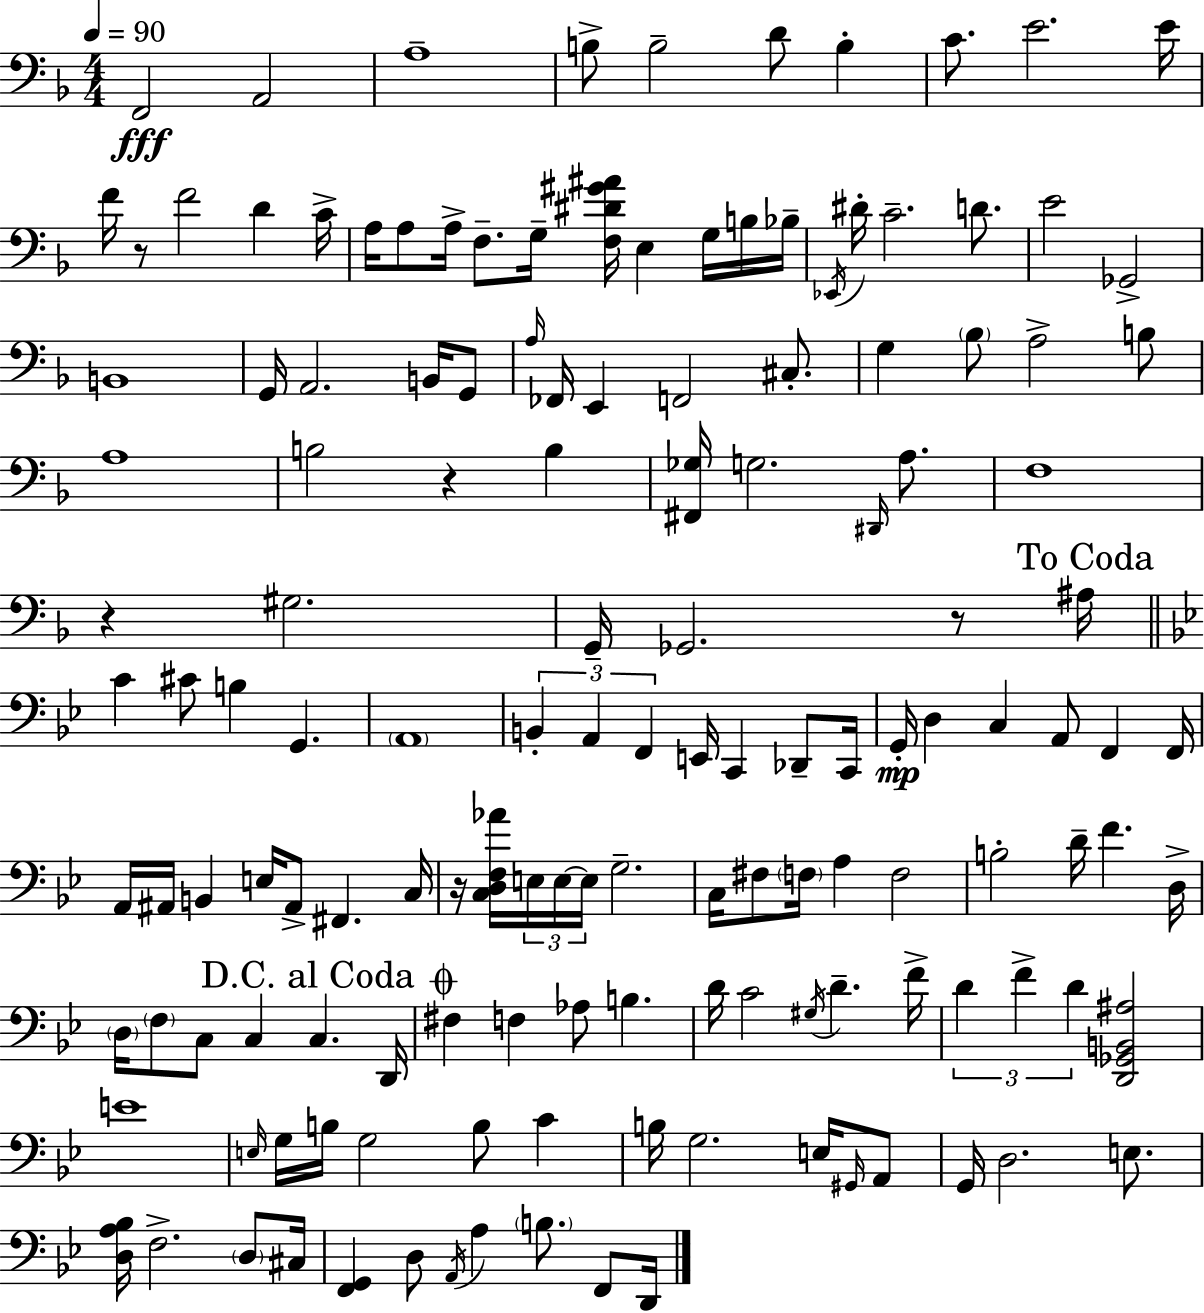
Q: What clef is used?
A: bass